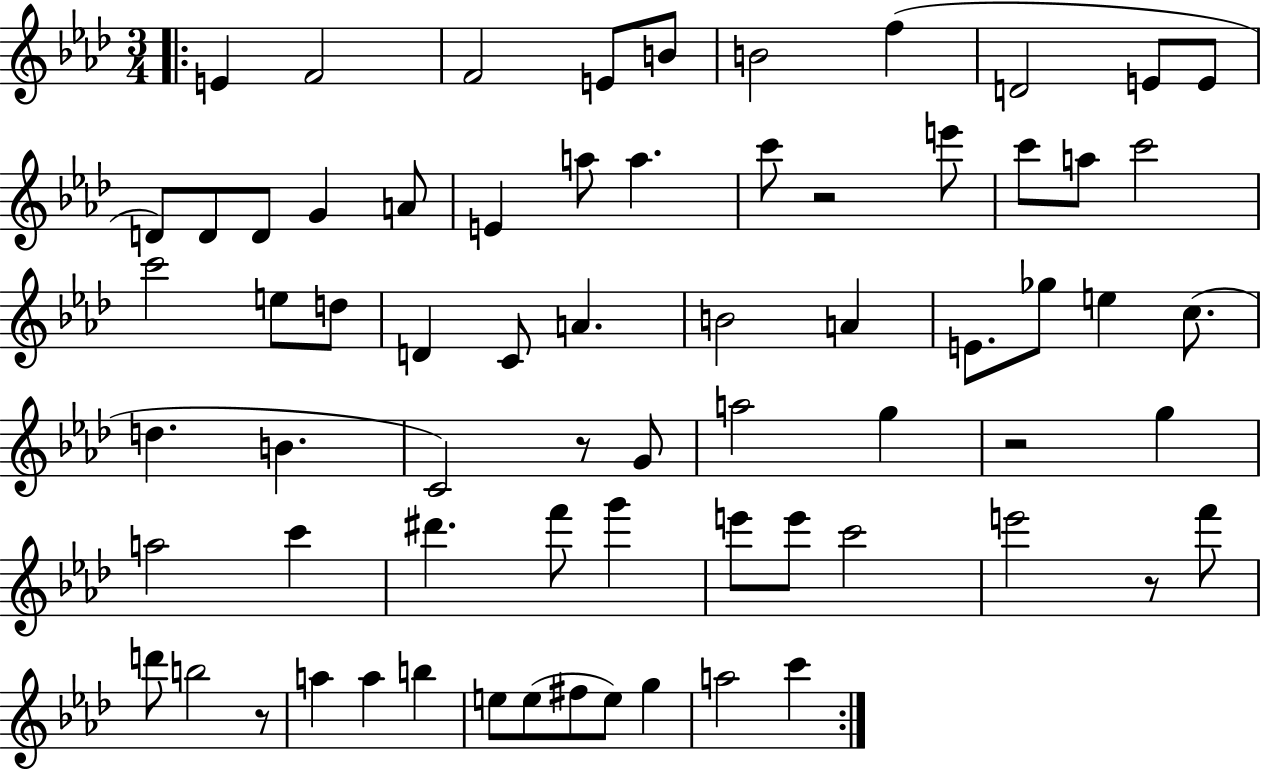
X:1
T:
M:3/4
L:1/8
K:Ab
|: =E2 F4 | F4 =E =B | =B4 (f2 | =D4 =E =E |
=D) =D =D G2 =A | =E2 =a =a3 | c' z4 =e' | c' =a c'4 |
c'4 =e =d | =D2 C =A3 | =B4 =A2 | =E3/2 _g =e2 (c3/2 |
=d3 =B3 | C4) z G | =a4 g2 | z4 g2 |
=a4 c'2 | ^d'3 f' g'2 | =e' =e' c'4 | =e'4 z f' |
=d' =b4 z | =a2 =a2 =b2 | =e (=e ^f =e) g2 | =a4 c'2 :|